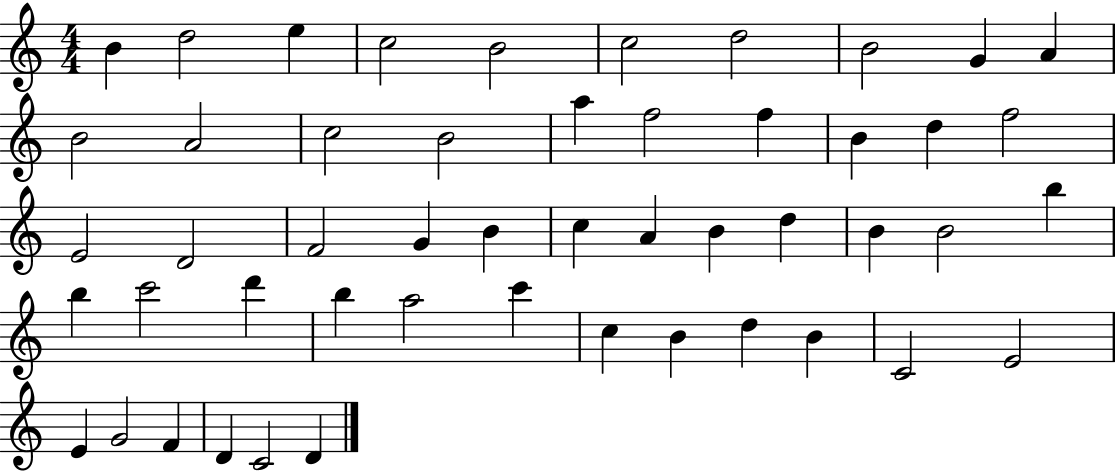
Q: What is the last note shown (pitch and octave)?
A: D4